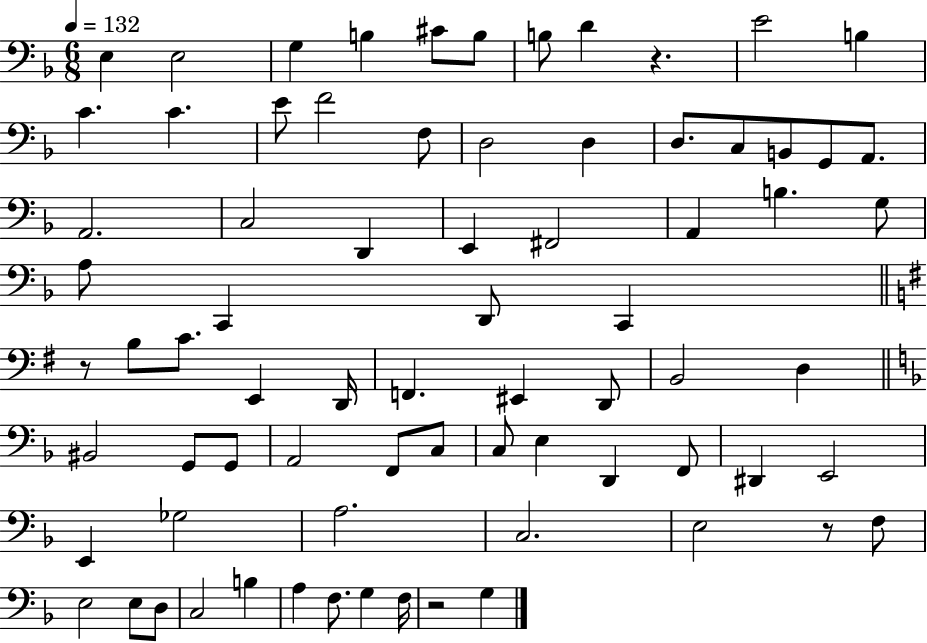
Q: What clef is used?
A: bass